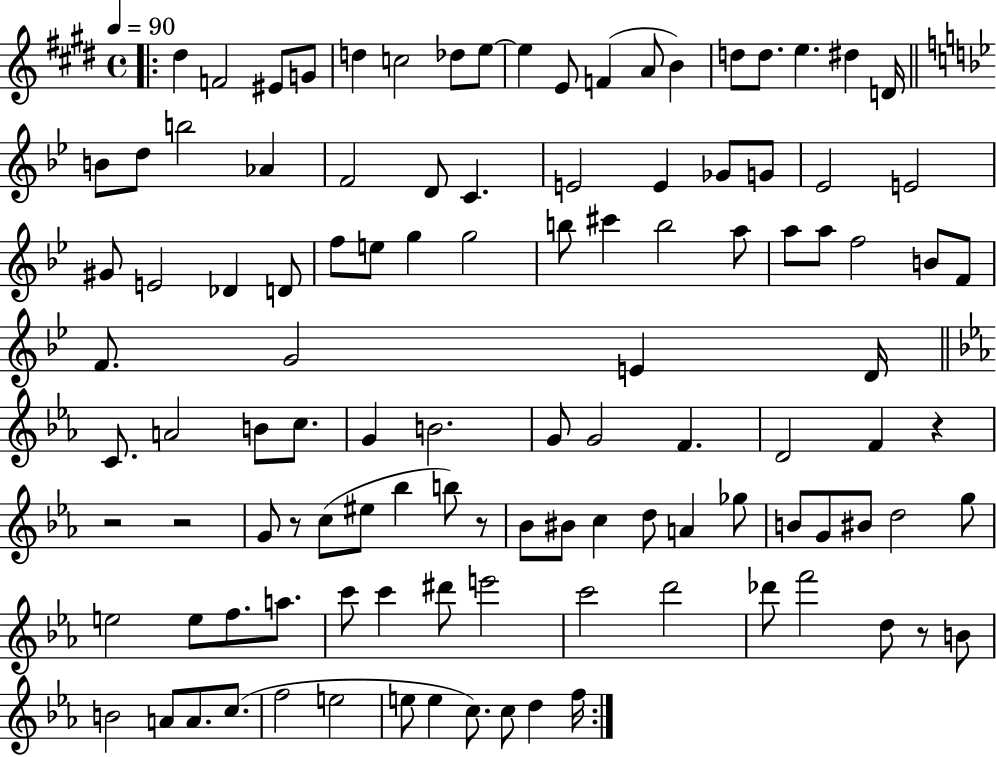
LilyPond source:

{
  \clef treble
  \time 4/4
  \defaultTimeSignature
  \key e \major
  \tempo 4 = 90
  \repeat volta 2 { \bar ".|:" dis''4 f'2 eis'8 g'8 | d''4 c''2 des''8 e''8~ | e''4 e'8 f'4( a'8 b'4) | d''8 d''8. e''4. dis''4 d'16 | \break \bar "||" \break \key bes \major b'8 d''8 b''2 aes'4 | f'2 d'8 c'4. | e'2 e'4 ges'8 g'8 | ees'2 e'2 | \break gis'8 e'2 des'4 d'8 | f''8 e''8 g''4 g''2 | b''8 cis'''4 b''2 a''8 | a''8 a''8 f''2 b'8 f'8 | \break f'8. g'2 e'4 d'16 | \bar "||" \break \key c \minor c'8. a'2 b'8 c''8. | g'4 b'2. | g'8 g'2 f'4. | d'2 f'4 r4 | \break r2 r2 | g'8 r8 c''8( eis''8 bes''4 b''8) r8 | bes'8 bis'8 c''4 d''8 a'4 ges''8 | b'8 g'8 bis'8 d''2 g''8 | \break e''2 e''8 f''8. a''8. | c'''8 c'''4 dis'''8 e'''2 | c'''2 d'''2 | des'''8 f'''2 d''8 r8 b'8 | \break b'2 a'8 a'8. c''8.( | f''2 e''2 | e''8 e''4 c''8.) c''8 d''4 f''16 | }
}